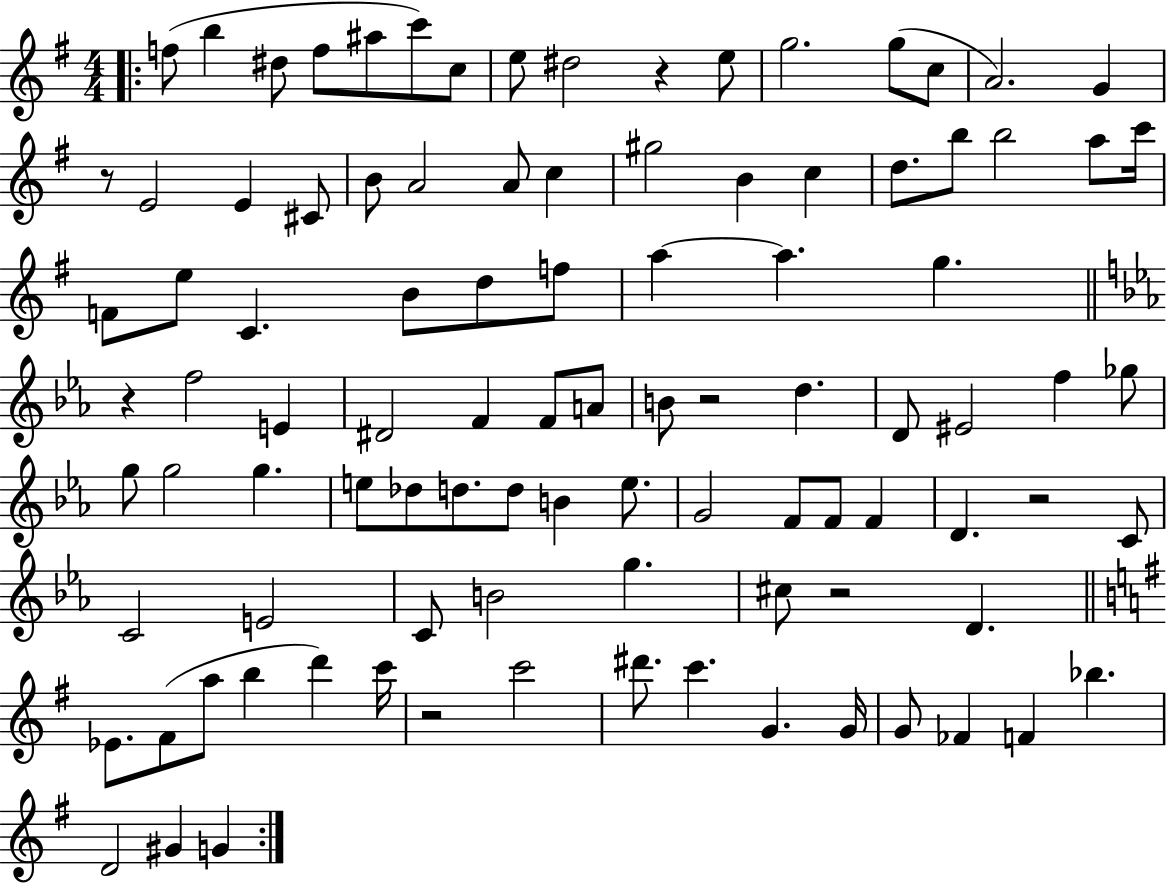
X:1
T:
M:4/4
L:1/8
K:G
|: (=f b2 ^d =f ^a c') c | e ^d4 z2 e | g6 (g c | A6) G2 |
z E4 E2 ^C | B A4 A c2 | ^g4 B2 c2 | d3/2 b b4 a c'/2 |
=F e C3 B d =f | a2- a3 g3 ||
K:Eb
z2 f4 =E2 | ^D4 F2 F =A | =B z4 d3 | D ^E4 f2 _g |
g g4 g3 | =e _d =d3/2 =d =B2 =e3/2 | G4 F F F2 | D3 z4 C |
C4 =E4 | C =B4 g3 | ^c z4 D3 ||
K:Em
_E3/2 (F a b2 d'2) c'/2 | z4 c'4 | ^d'3/2 c'3 G3 G/2 | G _F2 =F2 _b3 |
D4 ^G2 =G2 :|